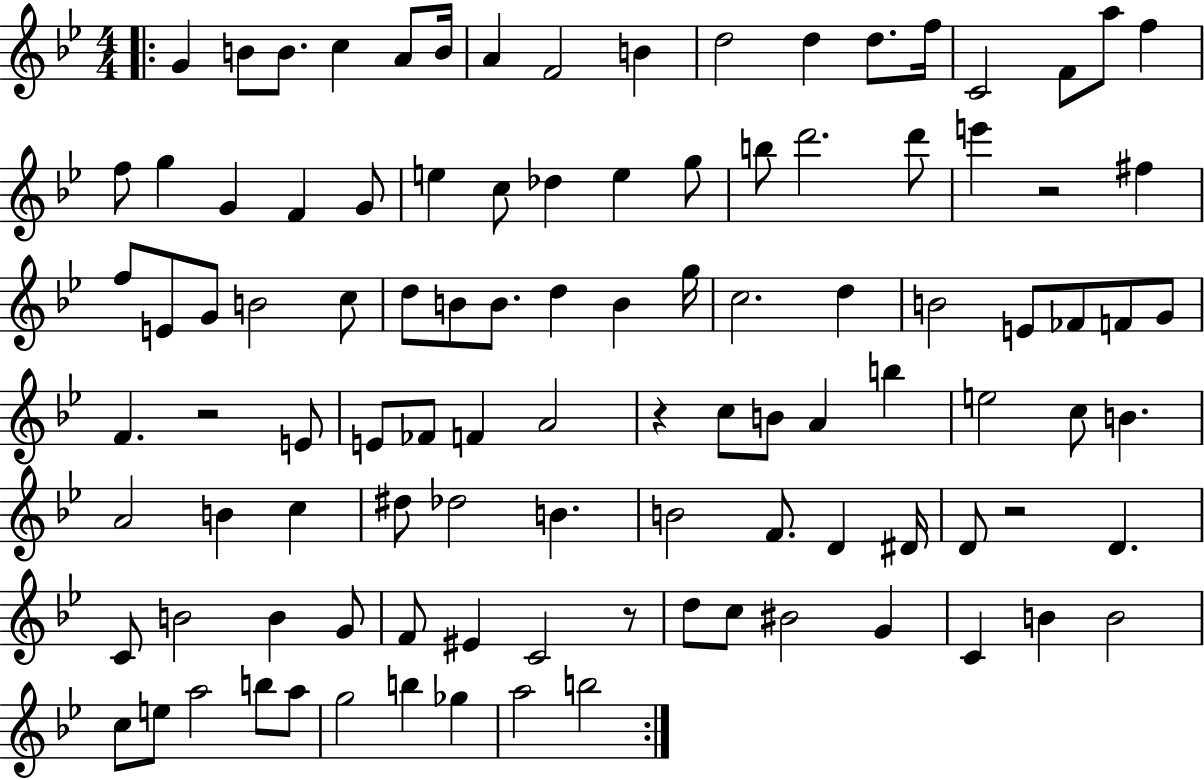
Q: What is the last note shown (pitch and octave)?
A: B5